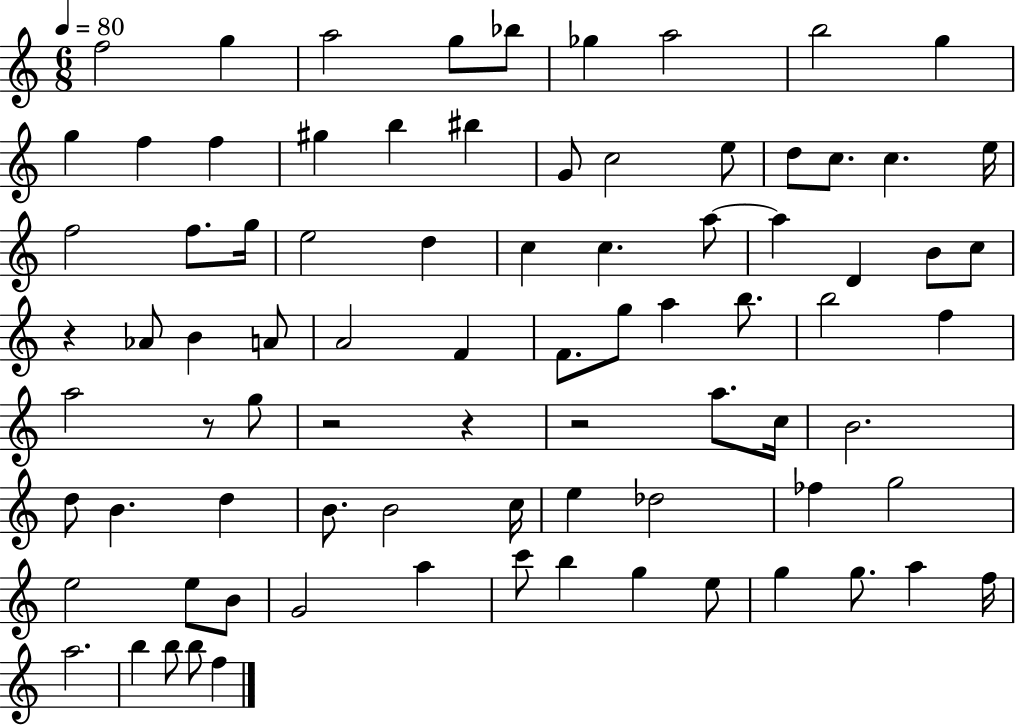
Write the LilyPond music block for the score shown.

{
  \clef treble
  \numericTimeSignature
  \time 6/8
  \key c \major
  \tempo 4 = 80
  f''2 g''4 | a''2 g''8 bes''8 | ges''4 a''2 | b''2 g''4 | \break g''4 f''4 f''4 | gis''4 b''4 bis''4 | g'8 c''2 e''8 | d''8 c''8. c''4. e''16 | \break f''2 f''8. g''16 | e''2 d''4 | c''4 c''4. a''8~ | a''4 d'4 b'8 c''8 | \break r4 aes'8 b'4 a'8 | a'2 f'4 | f'8. g''8 a''4 b''8. | b''2 f''4 | \break a''2 r8 g''8 | r2 r4 | r2 a''8. c''16 | b'2. | \break d''8 b'4. d''4 | b'8. b'2 c''16 | e''4 des''2 | fes''4 g''2 | \break e''2 e''8 b'8 | g'2 a''4 | c'''8 b''4 g''4 e''8 | g''4 g''8. a''4 f''16 | \break a''2. | b''4 b''8 b''8 f''4 | \bar "|."
}